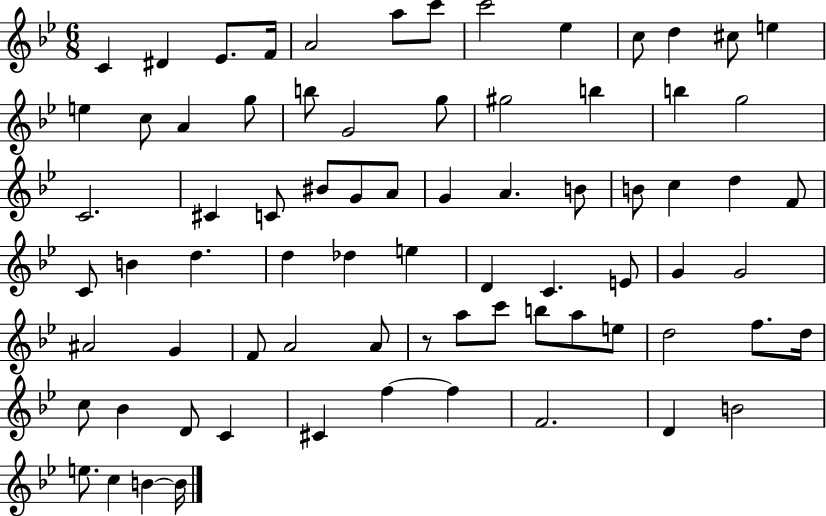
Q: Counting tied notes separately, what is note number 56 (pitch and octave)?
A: B5